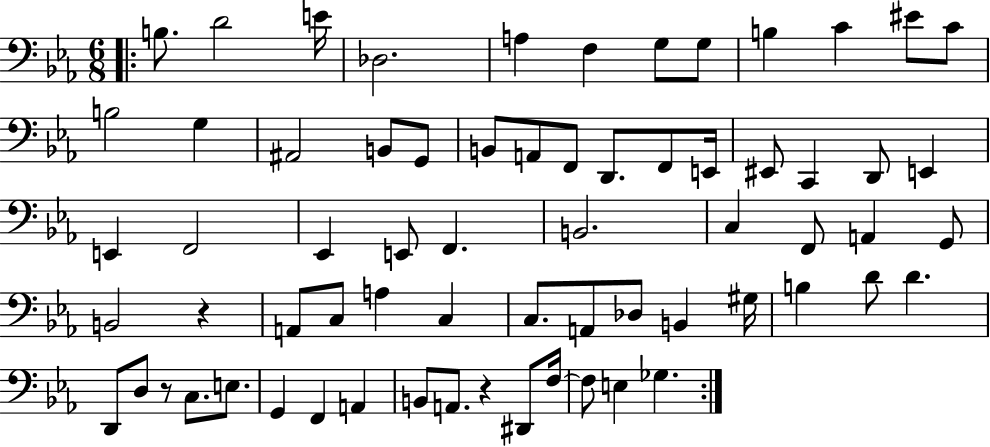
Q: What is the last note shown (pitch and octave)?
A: Gb3